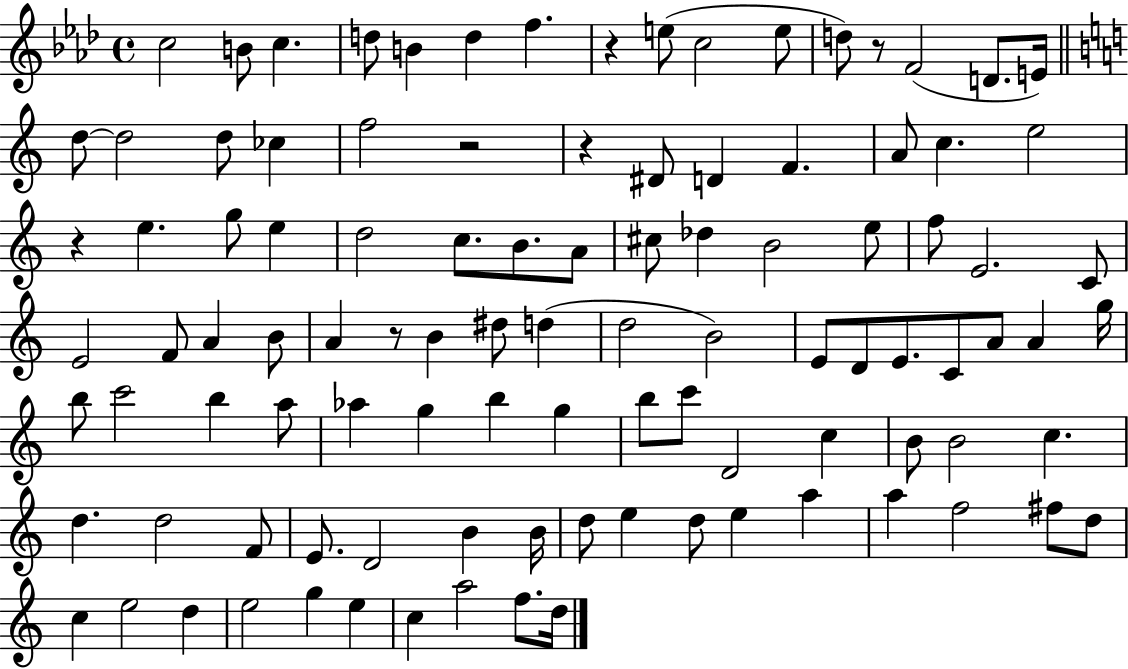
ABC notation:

X:1
T:
M:C
L:1/8
K:Ab
c4 =B c3 | =d =B2 =d2 f3 | z2 (=e c4 =e | =d) z (F4 =D3/2 =E/2) ||
K:C
d- d4 d _c2 | f4 z4 | z2 ^D =D2 F3 | A c3 e4 |
z2 e3 g e2 | d4 c3/2 B3/2 A | ^c _d2 B4 e | f E6 C |
E4 F A2 B | A2 z B2 ^d (=d2 | d4 B4) | E D E3/2 C A A2 g/2 |
b c'4 b2 a | _a2 g2 b2 g2 | b c' D4 c2 | B B4 c3 |
d3 d4 F | E3/2 D4 B2 B/2 | d e2 d e2 a2 | a2 f4 ^f d |
c2 e4 d2 | e4 g2 e2 | c2 a4 f3/2 d/2 |]